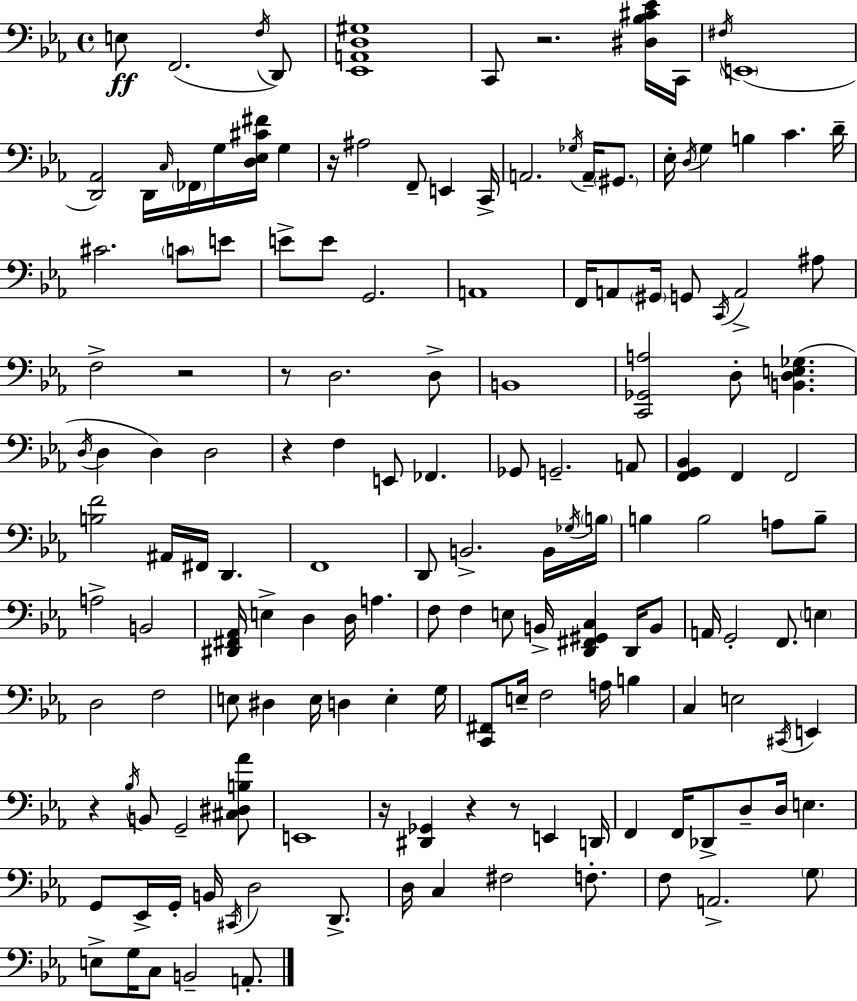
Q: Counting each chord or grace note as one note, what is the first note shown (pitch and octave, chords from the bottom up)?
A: E3